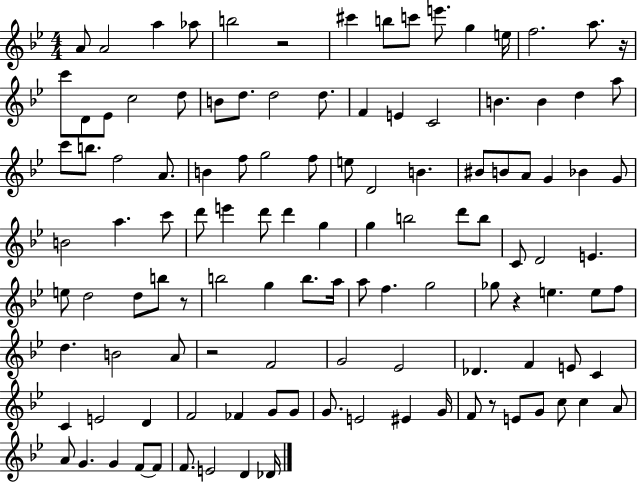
{
  \clef treble
  \numericTimeSignature
  \time 4/4
  \key bes \major
  a'8 a'2 a''4 aes''8 | b''2 r2 | cis'''4 b''8 c'''8 e'''8. g''4 e''16 | f''2. a''8. r16 | \break c'''8 d'8 ees'8 c''2 d''8 | b'8 d''8. d''2 d''8. | f'4 e'4 c'2 | b'4. b'4 d''4 a''8 | \break c'''8 b''8. f''2 a'8. | b'4 f''8 g''2 f''8 | e''8 d'2 b'4. | bis'8 b'8 a'8 g'4 bes'4 g'8 | \break b'2 a''4. c'''8 | d'''8 e'''4 d'''8 d'''4 g''4 | g''4 b''2 d'''8 b''8 | c'8 d'2 e'4. | \break e''8 d''2 d''8 b''8 r8 | b''2 g''4 b''8. a''16 | a''8 f''4. g''2 | ges''8 r4 e''4. e''8 f''8 | \break d''4. b'2 a'8 | r2 f'2 | g'2 ees'2 | des'4. f'4 e'8 c'4 | \break c'4 e'2 d'4 | f'2 fes'4 g'8 g'8 | g'8. e'2 eis'4 g'16 | f'8 r8 e'8 g'8 c''8 c''4 a'8 | \break a'8 g'4. g'4 f'8~ f'8 | f'8. e'2 d'4 des'16 | \bar "|."
}